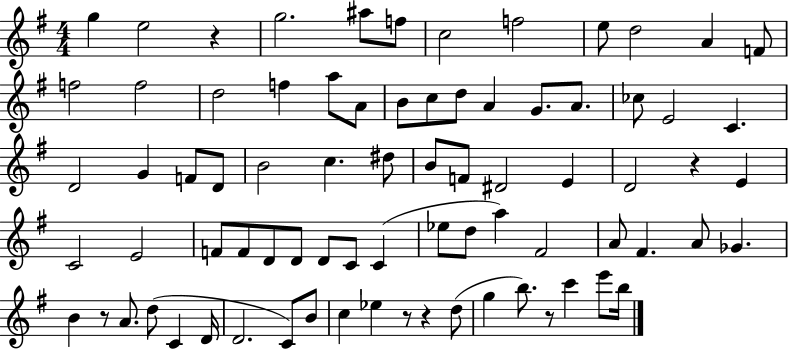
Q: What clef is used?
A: treble